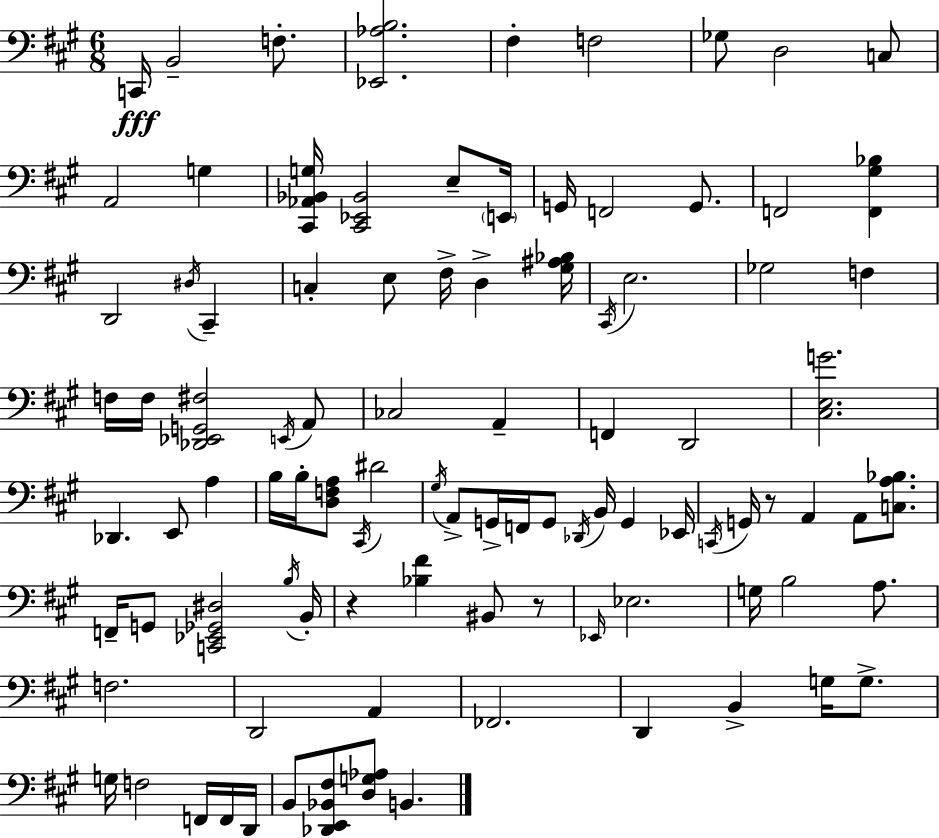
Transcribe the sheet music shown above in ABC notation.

X:1
T:
M:6/8
L:1/8
K:A clef=bass
!fff!=C,,/2 !tenuto!B,,4 .=F,3/2 | [_E,,_A,B,]6 | .F,2 =F,4 | _G, D,4 =C, |
A,,4 =G,2 | [C,,_A,,_B,,=G,]/2 [C,,_E,,_B,,]4 !tenuto!=E, =E,,/2 | =G,,/2 =F,,4 =G,,3/2 | =F,,4 [=F,,G,_B,]2 |
D,,4 {/^D,/2} !tenuto!C,,2 | .=C,2 E, !accent!F,/2 !accent!D,2 [G,^A,_B,]/2 | {/C,,/2} E,6 | _G,4 =F,2 |
=F,/2 =F,/2 [_D,,_E,,=G,,^F,]4 {/=E,,/2} A,, | _C,4 !tenuto!A,,2 | =F,,2 D,,4 | [C,E,=G]6 |
_D,,3 E,, A,2 | B,/2 .B,/2 [D,=F,A,] {/C,,/2} ^D4 | {/G,/2} !accent!A,, !accent!=G,,/2 =F,,/2 =G,, {/_D,,/2} B,,/2 =G,,2 _E,,/2 | {/=C,,/2} =G,,/2 z A,,2 A,, [=C,A,_B,]3/2 |
!tenuto!=F,,/2 =G,, [=C,,_E,,_G,,^D,]4 {/B,/2} .B,,/2 | z2 [_B,F]2 ^B,, z | {_E,,/2} _E,6 | =G,/2 B,4 A,3/2 |
=F,6 | D,,4 A,,2 | _F,,6 | D,,2 !accent!B,,2 =G,/2 !accent!=G,3/2 |
=G,/2 =F,4 =F,,/2 =F,,/2 D,,/2 | B,, [_D,,E,,_B,,F,] [=D,=G,_A,] =B,,3 |]